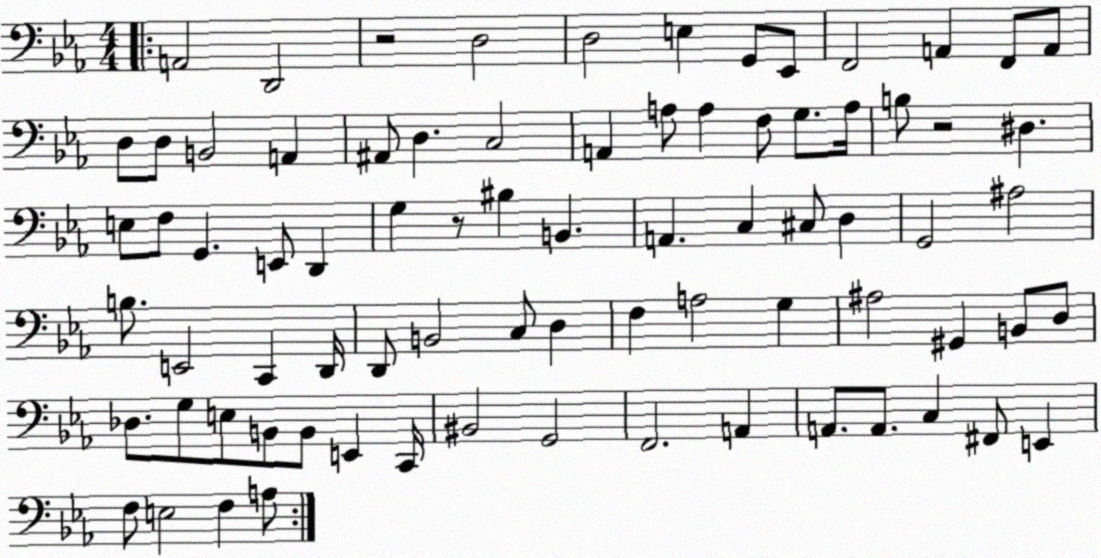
X:1
T:
M:4/4
L:1/8
K:Eb clef=bass
|: =A,,4 D,,4 | z4 D,4 | D,4 =E,2 G,, _E,, | F,,4 =A,,2 F,, =A,, |
D, D, =B,,4 =A,,2 | ^A,, D,3 C,4 | =A,,2 =A, =A,2 F, G,3/2 =A,/2 | =B, z4 ^D,3 |
=E, F, G,,3 =E,, D,,2 | G,2 z ^B,2 =B,,3 | =A,,3 C,2 ^C, D,2 | G,,4 ^A,4 |
=B,3/2 =E,,4 C,,2 D,,/2 | D,, =B,,4 C, D,2 | F,2 =A,4 G,2 | ^A,4 ^G,,2 =B,, D, |
_D,3/2 G, =E, =B,, =B,, =E,,2 C,,/2 | ^B,,4 G,,4 | F,,6 =A,,2 | =A,,3/2 =A,,3/2 C,2 ^F,, =E,,2 |
F, =E,4 F,2 =A, :|